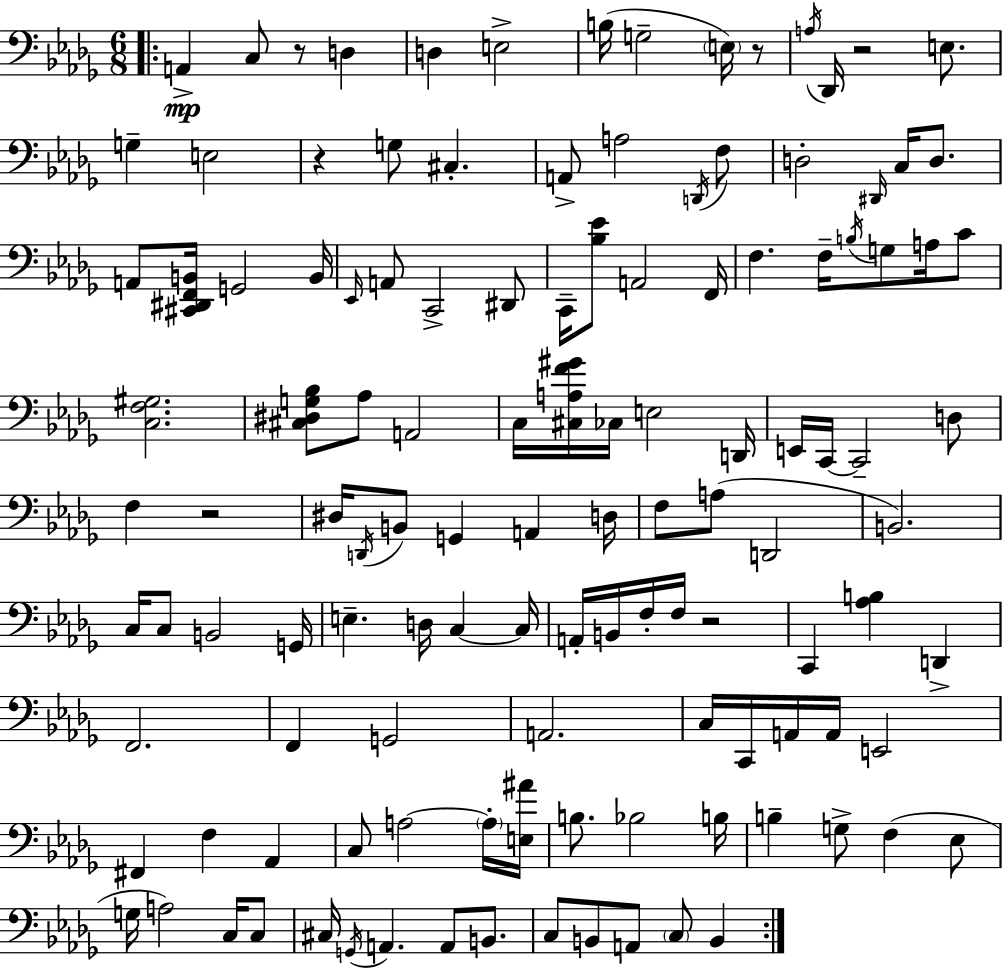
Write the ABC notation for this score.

X:1
T:
M:6/8
L:1/8
K:Bbm clef=bass
|: !mp!!accent!=A,,2 C, z =D,2 | =D,2 !accent!=E,4 | (=B,/2 !tenuto!=G,4 =E,/2) z | {/=A,/2} D,,/2 z4 =E,3/2 |
!tenuto!=G,2 =E,4 | z2 =G, .^C,3 | !accent!=A,, =A,4 {/=D,,/2} F, | .=D,4 {^D,,/2} C,/2 =D,3/2 |
=A,, [^C,,^D,,F,,=B,,]/2 =G,,4 =B,,/2 | {E,,/2} =A,, !accent!C,,4 ^D,, | !tenuto!C,,/2 [B,E] =A,,4 F,,/2 | F,3 !tenuto!F,/2 {/=B,/2} =G, =A,/2 C |
[C,F,^G,]6 | [^C,^D,=G,B,] A, =A,,4 | C,/2 [^C,=A,F^G]/2 _C,/2 =E,4 =D,,/2 | =E,,/2 C,,/2- !tenuto!C,,4 =D, |
F,2 z4 | ^D,/2 {/=D,,/2} =B,, =G,,2 =A,,2 =D,/2 | F, (=A, =D,,4 | =B,,6) |
C,/2 C, =B,,4 =G,,/2 | !tenuto!=E,3 =D,/2 C,2- C,/2 | .=A,,/2 =B,,/2 .F,/2 F,/2 z4 | C,,2 [A,=B,]2 !accent!=D,,2 |
F,,6 | F,,2 =G,,4 | =A,,6 | C,/2 C,,/2 =A,,/2 =A,,/2 =E,,4 |
^F,,2 =F,2 A,,2 | C, =A,4- .=A,/2 [=E,^A]/2 | =B,3/2 _B,4 =B,/2 | !tenuto!=B,2 !accent!=G, (F,2 E, |
=G,/2 =A,4) C,/2 C, | ^C,/2 {/=G,,/2} =A,,3 =A,, =B,,3/2 | C, =B,, =A,, C, =B,,2 :|